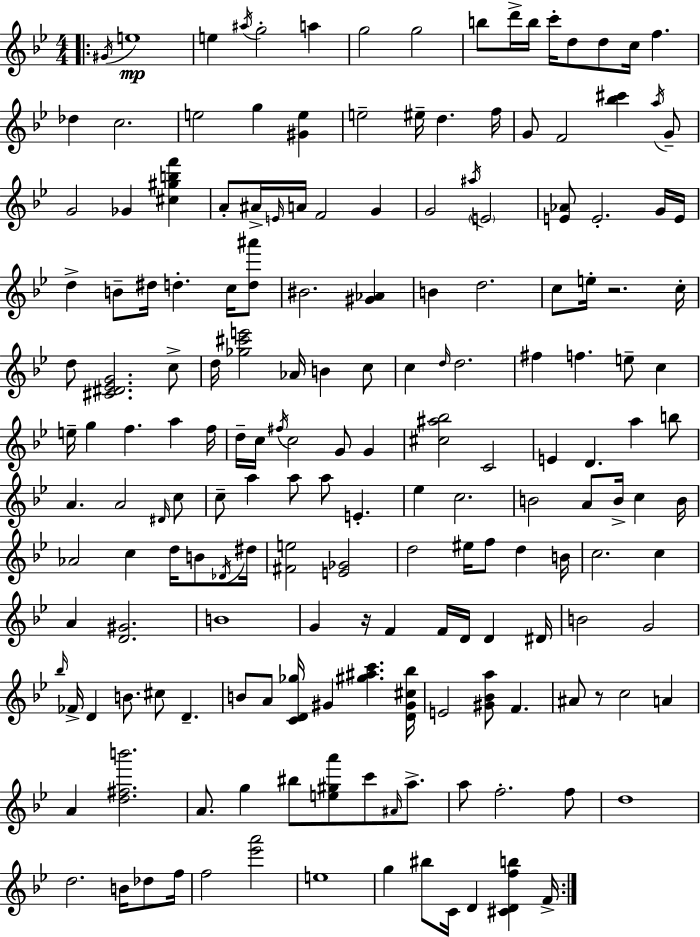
{
  \clef treble
  \numericTimeSignature
  \time 4/4
  \key bes \major
  \repeat volta 2 { \bar ".|:" \acciaccatura { gis'16 }\mp e''1 | e''4 \acciaccatura { ais''16 } g''2-. a''4 | g''2 g''2 | b''8 d'''16-> b''16 c'''16-. d''8 d''8 c''16 f''4. | \break des''4 c''2. | e''2 g''4 <gis' e''>4 | e''2-- eis''16-- d''4. f''16 | g'8 f'2 <bes'' cis'''>4 \acciaccatura { a''16 } g'8-- | \break g'2 ges'4 <cis'' gis'' b'' f'''>4 | a'8-. ais'16-> \grace { e'16 } a'16 f'2 g'4 | g'2 \acciaccatura { ais''16 } \parenthesize e'2 | <e' aes'>8 e'2.-. g'16 e'16 | \break d''4-> b'8-- dis''16 d''4.-. c''16 <d'' ais'''>8 | bis'2. <gis' aes'>4 | b'4 d''2. | c''8 e''16-. r2. c''16-. | \break d''8 <cis' dis' ees' g'>2. c''8-> | d''16 <ges'' cis''' e'''>2 aes'16 b'4 c''8 | c''4 \grace { d''16 } d''2. | fis''4 f''4. e''8-- c''4 | \break e''16-- g''4 f''4. a''4 f''16 | d''16-- c''16 \acciaccatura { fis''16 } c''2 g'8 g'4 | <cis'' ais'' bes''>2 c'2 | e'4 d'4. a''4 b''8 | \break a'4. a'2 \grace { dis'16 } c''8 | c''8-- a''4 a''8 a''8 e'4.-. | ees''4 c''2. | b'2 a'8 b'16-> c''4 b'16 | \break aes'2 c''4 d''16 b'8 \acciaccatura { des'16 } dis''16 | <fis' e''>2 <e' ges'>2 | d''2 eis''16 f''8 d''4 b'16 | c''2. c''4 | \break a'4 <d' gis'>2. | b'1 | g'4 r16 f'4 f'16 d'16 d'4 dis'16 | b'2 g'2 | \break \grace { bes''16 } fes'16-> d'4 b'8. cis''8 d'4.-- | b'8 a'8 <c' d' ges''>16 gis'4 <gis'' ais'' c'''>4. <d' gis' cis'' bes''>16 | e'2 <gis' bes' a''>8 f'4. | ais'8 r8 c''2 a'4 | \break a'4 <d'' fis'' b'''>2. | a'8. g''4 bis''8 <e'' gis'' a'''>8 c'''8 \grace { ais'16 } a''8.-> | a''8 f''2.-. f''8 | d''1 | \break d''2. b'16 des''8 f''16 | f''2 <ees''' a'''>2 | e''1 | g''4 bis''8 c'16 d'4 <cis' d' f'' b''>4 f'16-> | \break }
}